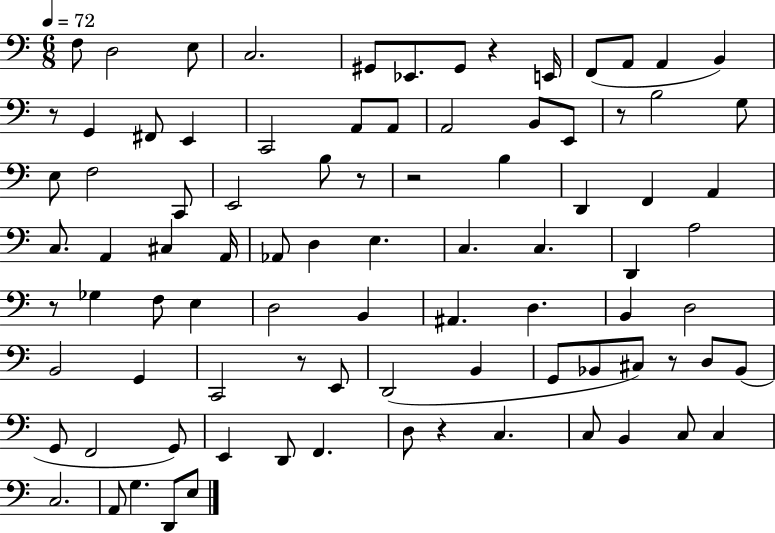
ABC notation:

X:1
T:
M:6/8
L:1/8
Q:1/4=72
K:C clef=bass
F, D,4 E, | C,6 | ^G,, _E,,3/2 ^G,, z2 =E,,/2 | (F,, A,, A,,2 B,,2) |
z G,,2 ^F,, E,,2 | C,,4 A,, A,, | A,,4 B,, E,, | z B,4 G, |
E, F,4 C,, | E,,4 B, z | z4 B,2 | D,,2 F,,2 A,,2 |
C,3/2 A,,2 ^C,2 A,,/2 | _A,, D,2 E,3 | C,3 C,3 | D,,2 A,4 |
z _G,2 F, E,2 | D,4 B,,2 | ^A,,3 D,3 | B,,2 D,4 |
B,,4 G,,2 | C,,4 z E,, | (D,,4 B,,2 | G,, _B,, ^C,) z D, (_B,, |
G,, F,,4 G,,) | E,,2 D,, F,,3 | D, z2 C,3 | C, B,,2 C, C,2 |
C,6 | A,, G,3 D,, E, |]